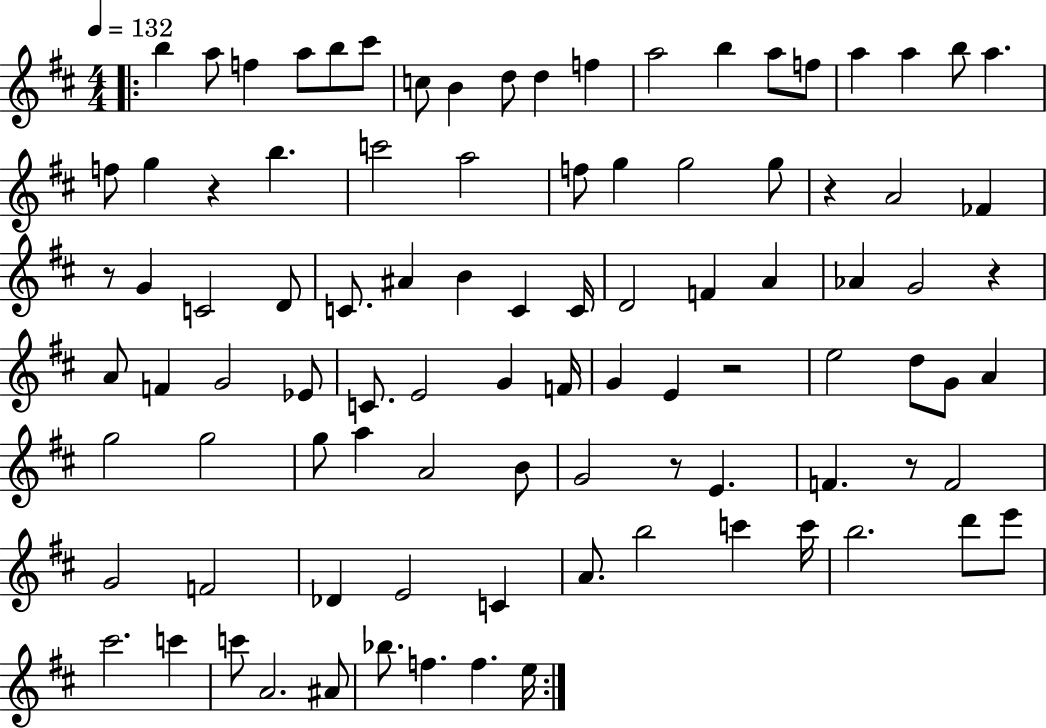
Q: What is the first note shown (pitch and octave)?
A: B5